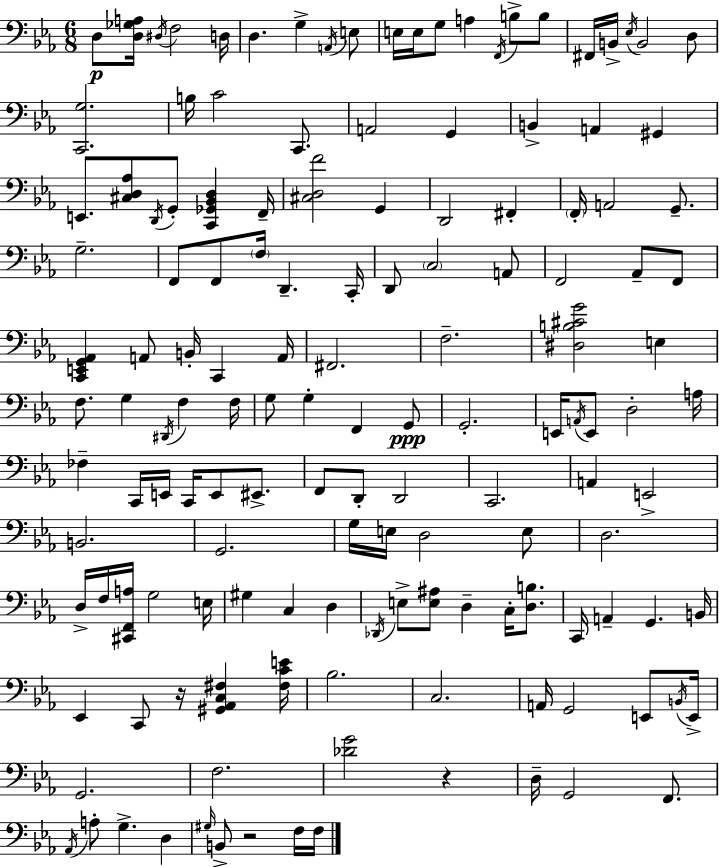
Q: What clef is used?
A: bass